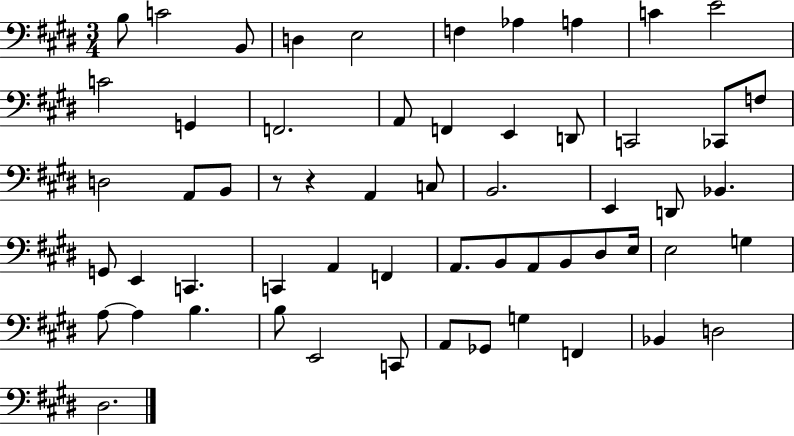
B3/e C4/h B2/e D3/q E3/h F3/q Ab3/q A3/q C4/q E4/h C4/h G2/q F2/h. A2/e F2/q E2/q D2/e C2/h Cb2/e F3/e D3/h A2/e B2/e R/e R/q A2/q C3/e B2/h. E2/q D2/e Bb2/q. G2/e E2/q C2/q. C2/q A2/q F2/q A2/e. B2/e A2/e B2/e D#3/e E3/s E3/h G3/q A3/e A3/q B3/q. B3/e E2/h C2/e A2/e Gb2/e G3/q F2/q Bb2/q D3/h D#3/h.